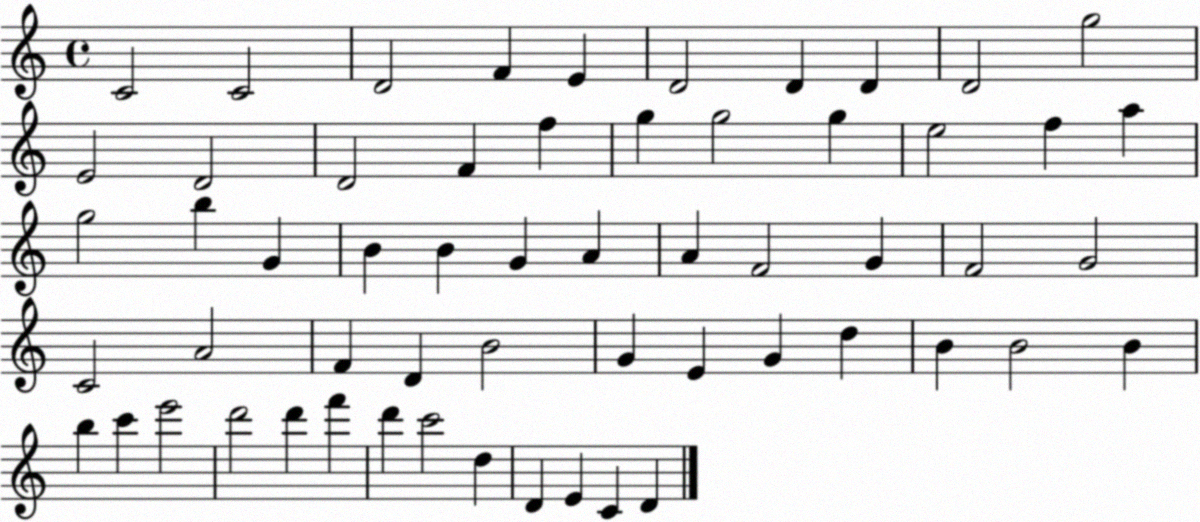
X:1
T:
M:C
L:1/8
K:C
C4 C4 | D4 F2 E2 | D4 D2 D2 | D4 g4 |
E4 D4 | D4 F2 f2 | g2 g4 g2 | e4 f2 a2 |
g4 b2 G2 | B2 B2 G2 A2 | A2 F4 G2 | F4 G4 |
C4 A4 | F2 D2 B4 | G2 E2 G2 d2 | B2 B4 B2 |
b2 c'2 e'4 | d'4 d'2 f'2 | d'2 c'4 d2 | D2 E2 C2 D2 |]